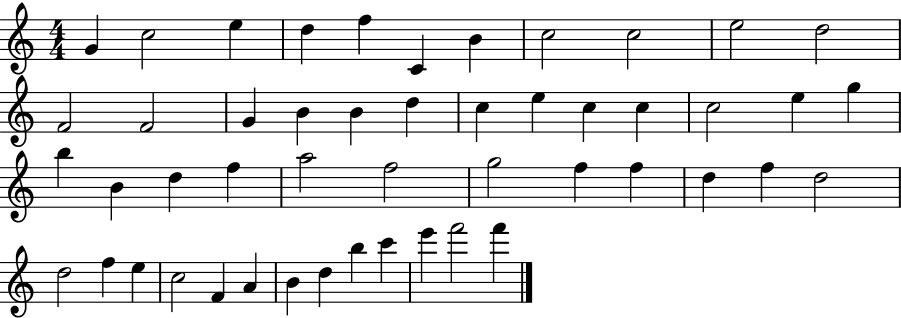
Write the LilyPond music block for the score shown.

{
  \clef treble
  \numericTimeSignature
  \time 4/4
  \key c \major
  g'4 c''2 e''4 | d''4 f''4 c'4 b'4 | c''2 c''2 | e''2 d''2 | \break f'2 f'2 | g'4 b'4 b'4 d''4 | c''4 e''4 c''4 c''4 | c''2 e''4 g''4 | \break b''4 b'4 d''4 f''4 | a''2 f''2 | g''2 f''4 f''4 | d''4 f''4 d''2 | \break d''2 f''4 e''4 | c''2 f'4 a'4 | b'4 d''4 b''4 c'''4 | e'''4 f'''2 f'''4 | \break \bar "|."
}